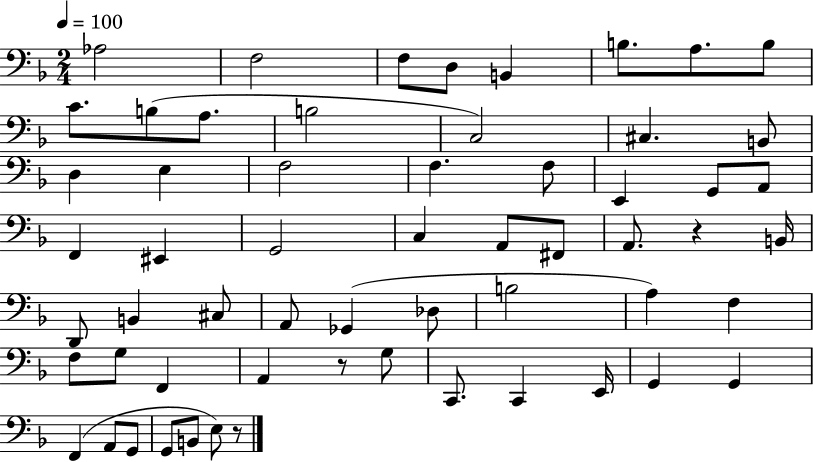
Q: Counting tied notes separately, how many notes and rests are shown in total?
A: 59